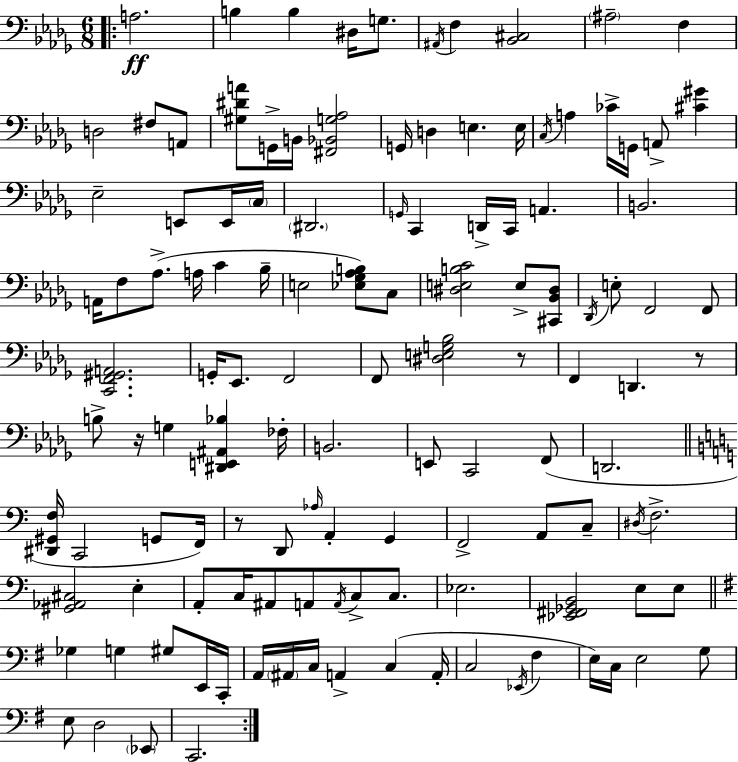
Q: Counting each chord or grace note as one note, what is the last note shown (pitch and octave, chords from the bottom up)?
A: C2